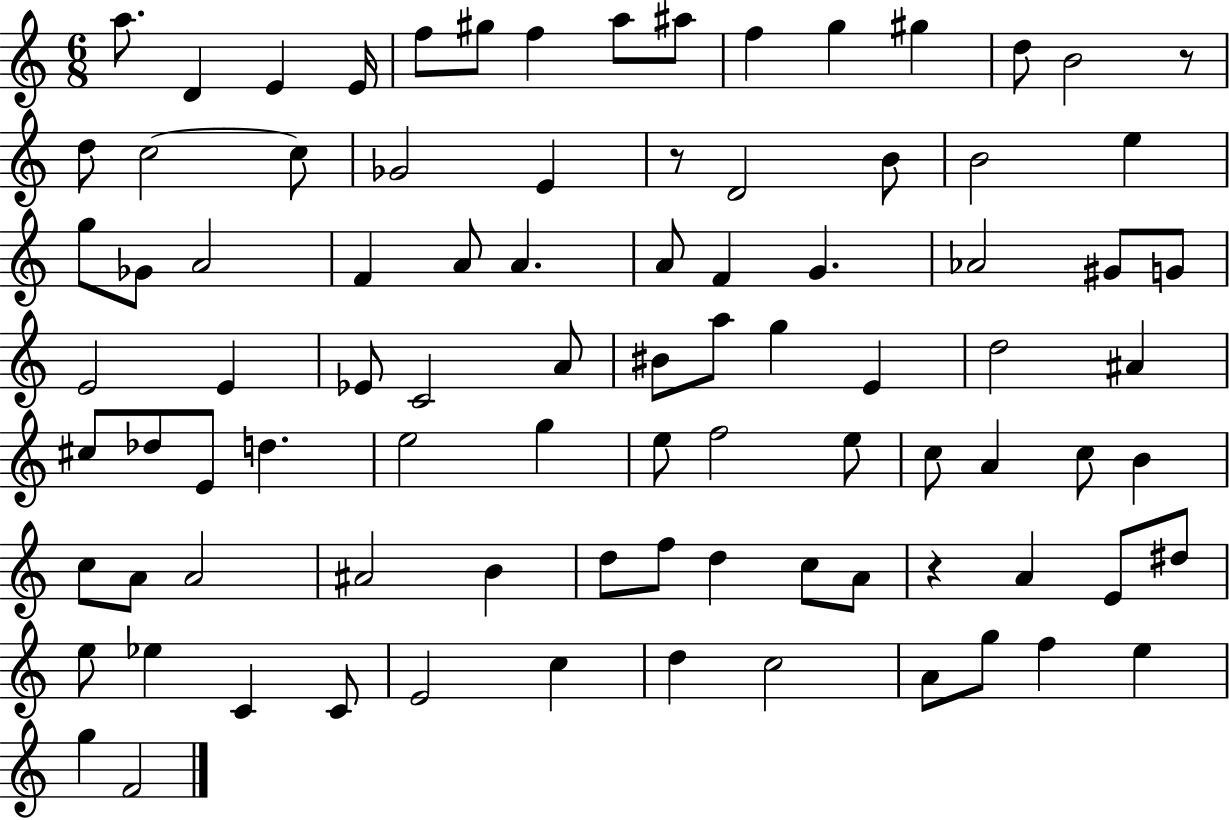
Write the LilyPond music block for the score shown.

{
  \clef treble
  \numericTimeSignature
  \time 6/8
  \key c \major
  a''8. d'4 e'4 e'16 | f''8 gis''8 f''4 a''8 ais''8 | f''4 g''4 gis''4 | d''8 b'2 r8 | \break d''8 c''2~ c''8 | ges'2 e'4 | r8 d'2 b'8 | b'2 e''4 | \break g''8 ges'8 a'2 | f'4 a'8 a'4. | a'8 f'4 g'4. | aes'2 gis'8 g'8 | \break e'2 e'4 | ees'8 c'2 a'8 | bis'8 a''8 g''4 e'4 | d''2 ais'4 | \break cis''8 des''8 e'8 d''4. | e''2 g''4 | e''8 f''2 e''8 | c''8 a'4 c''8 b'4 | \break c''8 a'8 a'2 | ais'2 b'4 | d''8 f''8 d''4 c''8 a'8 | r4 a'4 e'8 dis''8 | \break e''8 ees''4 c'4 c'8 | e'2 c''4 | d''4 c''2 | a'8 g''8 f''4 e''4 | \break g''4 f'2 | \bar "|."
}